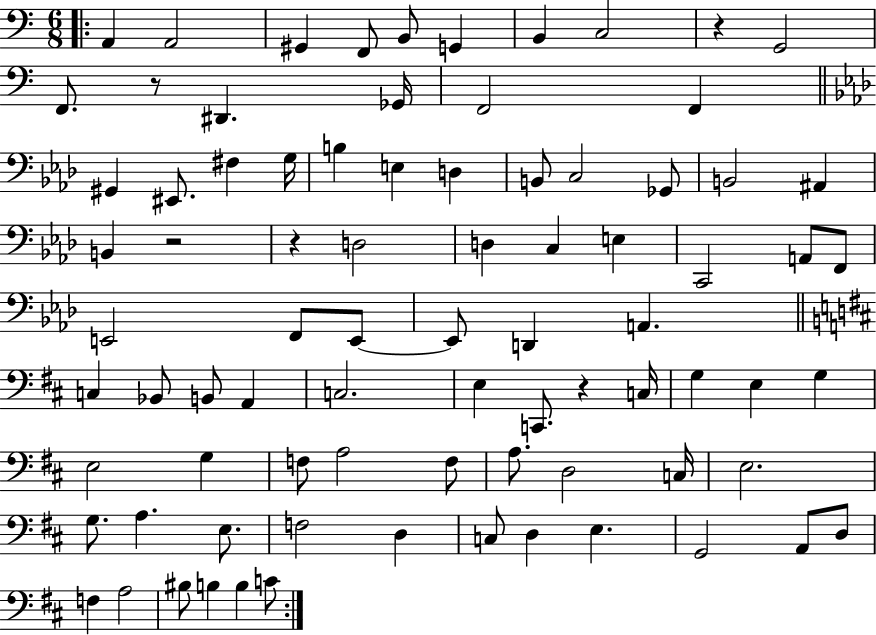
X:1
T:
M:6/8
L:1/8
K:C clef=bass
|: A,,2 A,,4 | ^G,,2 F,, B,, =G,,2 | B,,2 C,4 | z2 G,,4 |
F,,3/2 z ^D,,3 _G,,/2 | F,,4 F,,2 ||
K:Ab clef=bass
^G,,2 ^E,,3/2 ^F,2 =G,/2 | =B,2 =E,2 =D,2 | =B,, C,4 _G,, | =B,,4 ^A,,2 |
=B,,2 z4 | z2 =D,4 | =D,2 C,2 =E,2 | C,,4 =A,, F,, |
=E,,4 F,, =E,,- | =E,, =D,,2 =A,,3 ||
K:D clef=bass
=C,2 _B,, =B,, A,,2 | =C,6 | E,2 =C,,3/2 z2 =C,/2 | G,2 E,2 G,2 |
E,4 G,2 | =F, A,4 =F, | A,3/2 D,4 =C,/2 | E,6 |
G,3/2 A,3 E,3/2 | =F,4 D,2 | =C, D,2 E,3 | G,,4 A,, D, |
=F,2 A,4 | ^B, =B,2 =B,2 =C :|